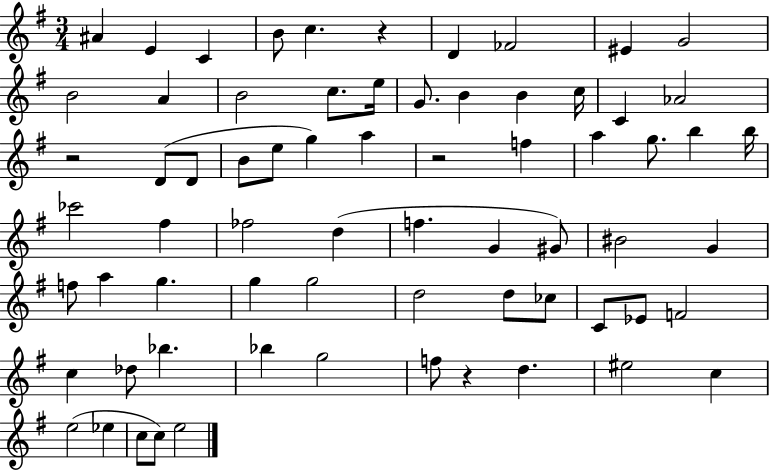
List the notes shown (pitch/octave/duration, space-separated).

A#4/q E4/q C4/q B4/e C5/q. R/q D4/q Fb4/h E#4/q G4/h B4/h A4/q B4/h C5/e. E5/s G4/e. B4/q B4/q C5/s C4/q Ab4/h R/h D4/e D4/e B4/e E5/e G5/q A5/q R/h F5/q A5/q G5/e. B5/q B5/s Cb6/h F#5/q Fb5/h D5/q F5/q. G4/q G#4/e B#4/h G4/q F5/e A5/q G5/q. G5/q G5/h D5/h D5/e Cb5/e C4/e Eb4/e F4/h C5/q Db5/e Bb5/q. Bb5/q G5/h F5/e R/q D5/q. E#5/h C5/q E5/h Eb5/q C5/e C5/e E5/h